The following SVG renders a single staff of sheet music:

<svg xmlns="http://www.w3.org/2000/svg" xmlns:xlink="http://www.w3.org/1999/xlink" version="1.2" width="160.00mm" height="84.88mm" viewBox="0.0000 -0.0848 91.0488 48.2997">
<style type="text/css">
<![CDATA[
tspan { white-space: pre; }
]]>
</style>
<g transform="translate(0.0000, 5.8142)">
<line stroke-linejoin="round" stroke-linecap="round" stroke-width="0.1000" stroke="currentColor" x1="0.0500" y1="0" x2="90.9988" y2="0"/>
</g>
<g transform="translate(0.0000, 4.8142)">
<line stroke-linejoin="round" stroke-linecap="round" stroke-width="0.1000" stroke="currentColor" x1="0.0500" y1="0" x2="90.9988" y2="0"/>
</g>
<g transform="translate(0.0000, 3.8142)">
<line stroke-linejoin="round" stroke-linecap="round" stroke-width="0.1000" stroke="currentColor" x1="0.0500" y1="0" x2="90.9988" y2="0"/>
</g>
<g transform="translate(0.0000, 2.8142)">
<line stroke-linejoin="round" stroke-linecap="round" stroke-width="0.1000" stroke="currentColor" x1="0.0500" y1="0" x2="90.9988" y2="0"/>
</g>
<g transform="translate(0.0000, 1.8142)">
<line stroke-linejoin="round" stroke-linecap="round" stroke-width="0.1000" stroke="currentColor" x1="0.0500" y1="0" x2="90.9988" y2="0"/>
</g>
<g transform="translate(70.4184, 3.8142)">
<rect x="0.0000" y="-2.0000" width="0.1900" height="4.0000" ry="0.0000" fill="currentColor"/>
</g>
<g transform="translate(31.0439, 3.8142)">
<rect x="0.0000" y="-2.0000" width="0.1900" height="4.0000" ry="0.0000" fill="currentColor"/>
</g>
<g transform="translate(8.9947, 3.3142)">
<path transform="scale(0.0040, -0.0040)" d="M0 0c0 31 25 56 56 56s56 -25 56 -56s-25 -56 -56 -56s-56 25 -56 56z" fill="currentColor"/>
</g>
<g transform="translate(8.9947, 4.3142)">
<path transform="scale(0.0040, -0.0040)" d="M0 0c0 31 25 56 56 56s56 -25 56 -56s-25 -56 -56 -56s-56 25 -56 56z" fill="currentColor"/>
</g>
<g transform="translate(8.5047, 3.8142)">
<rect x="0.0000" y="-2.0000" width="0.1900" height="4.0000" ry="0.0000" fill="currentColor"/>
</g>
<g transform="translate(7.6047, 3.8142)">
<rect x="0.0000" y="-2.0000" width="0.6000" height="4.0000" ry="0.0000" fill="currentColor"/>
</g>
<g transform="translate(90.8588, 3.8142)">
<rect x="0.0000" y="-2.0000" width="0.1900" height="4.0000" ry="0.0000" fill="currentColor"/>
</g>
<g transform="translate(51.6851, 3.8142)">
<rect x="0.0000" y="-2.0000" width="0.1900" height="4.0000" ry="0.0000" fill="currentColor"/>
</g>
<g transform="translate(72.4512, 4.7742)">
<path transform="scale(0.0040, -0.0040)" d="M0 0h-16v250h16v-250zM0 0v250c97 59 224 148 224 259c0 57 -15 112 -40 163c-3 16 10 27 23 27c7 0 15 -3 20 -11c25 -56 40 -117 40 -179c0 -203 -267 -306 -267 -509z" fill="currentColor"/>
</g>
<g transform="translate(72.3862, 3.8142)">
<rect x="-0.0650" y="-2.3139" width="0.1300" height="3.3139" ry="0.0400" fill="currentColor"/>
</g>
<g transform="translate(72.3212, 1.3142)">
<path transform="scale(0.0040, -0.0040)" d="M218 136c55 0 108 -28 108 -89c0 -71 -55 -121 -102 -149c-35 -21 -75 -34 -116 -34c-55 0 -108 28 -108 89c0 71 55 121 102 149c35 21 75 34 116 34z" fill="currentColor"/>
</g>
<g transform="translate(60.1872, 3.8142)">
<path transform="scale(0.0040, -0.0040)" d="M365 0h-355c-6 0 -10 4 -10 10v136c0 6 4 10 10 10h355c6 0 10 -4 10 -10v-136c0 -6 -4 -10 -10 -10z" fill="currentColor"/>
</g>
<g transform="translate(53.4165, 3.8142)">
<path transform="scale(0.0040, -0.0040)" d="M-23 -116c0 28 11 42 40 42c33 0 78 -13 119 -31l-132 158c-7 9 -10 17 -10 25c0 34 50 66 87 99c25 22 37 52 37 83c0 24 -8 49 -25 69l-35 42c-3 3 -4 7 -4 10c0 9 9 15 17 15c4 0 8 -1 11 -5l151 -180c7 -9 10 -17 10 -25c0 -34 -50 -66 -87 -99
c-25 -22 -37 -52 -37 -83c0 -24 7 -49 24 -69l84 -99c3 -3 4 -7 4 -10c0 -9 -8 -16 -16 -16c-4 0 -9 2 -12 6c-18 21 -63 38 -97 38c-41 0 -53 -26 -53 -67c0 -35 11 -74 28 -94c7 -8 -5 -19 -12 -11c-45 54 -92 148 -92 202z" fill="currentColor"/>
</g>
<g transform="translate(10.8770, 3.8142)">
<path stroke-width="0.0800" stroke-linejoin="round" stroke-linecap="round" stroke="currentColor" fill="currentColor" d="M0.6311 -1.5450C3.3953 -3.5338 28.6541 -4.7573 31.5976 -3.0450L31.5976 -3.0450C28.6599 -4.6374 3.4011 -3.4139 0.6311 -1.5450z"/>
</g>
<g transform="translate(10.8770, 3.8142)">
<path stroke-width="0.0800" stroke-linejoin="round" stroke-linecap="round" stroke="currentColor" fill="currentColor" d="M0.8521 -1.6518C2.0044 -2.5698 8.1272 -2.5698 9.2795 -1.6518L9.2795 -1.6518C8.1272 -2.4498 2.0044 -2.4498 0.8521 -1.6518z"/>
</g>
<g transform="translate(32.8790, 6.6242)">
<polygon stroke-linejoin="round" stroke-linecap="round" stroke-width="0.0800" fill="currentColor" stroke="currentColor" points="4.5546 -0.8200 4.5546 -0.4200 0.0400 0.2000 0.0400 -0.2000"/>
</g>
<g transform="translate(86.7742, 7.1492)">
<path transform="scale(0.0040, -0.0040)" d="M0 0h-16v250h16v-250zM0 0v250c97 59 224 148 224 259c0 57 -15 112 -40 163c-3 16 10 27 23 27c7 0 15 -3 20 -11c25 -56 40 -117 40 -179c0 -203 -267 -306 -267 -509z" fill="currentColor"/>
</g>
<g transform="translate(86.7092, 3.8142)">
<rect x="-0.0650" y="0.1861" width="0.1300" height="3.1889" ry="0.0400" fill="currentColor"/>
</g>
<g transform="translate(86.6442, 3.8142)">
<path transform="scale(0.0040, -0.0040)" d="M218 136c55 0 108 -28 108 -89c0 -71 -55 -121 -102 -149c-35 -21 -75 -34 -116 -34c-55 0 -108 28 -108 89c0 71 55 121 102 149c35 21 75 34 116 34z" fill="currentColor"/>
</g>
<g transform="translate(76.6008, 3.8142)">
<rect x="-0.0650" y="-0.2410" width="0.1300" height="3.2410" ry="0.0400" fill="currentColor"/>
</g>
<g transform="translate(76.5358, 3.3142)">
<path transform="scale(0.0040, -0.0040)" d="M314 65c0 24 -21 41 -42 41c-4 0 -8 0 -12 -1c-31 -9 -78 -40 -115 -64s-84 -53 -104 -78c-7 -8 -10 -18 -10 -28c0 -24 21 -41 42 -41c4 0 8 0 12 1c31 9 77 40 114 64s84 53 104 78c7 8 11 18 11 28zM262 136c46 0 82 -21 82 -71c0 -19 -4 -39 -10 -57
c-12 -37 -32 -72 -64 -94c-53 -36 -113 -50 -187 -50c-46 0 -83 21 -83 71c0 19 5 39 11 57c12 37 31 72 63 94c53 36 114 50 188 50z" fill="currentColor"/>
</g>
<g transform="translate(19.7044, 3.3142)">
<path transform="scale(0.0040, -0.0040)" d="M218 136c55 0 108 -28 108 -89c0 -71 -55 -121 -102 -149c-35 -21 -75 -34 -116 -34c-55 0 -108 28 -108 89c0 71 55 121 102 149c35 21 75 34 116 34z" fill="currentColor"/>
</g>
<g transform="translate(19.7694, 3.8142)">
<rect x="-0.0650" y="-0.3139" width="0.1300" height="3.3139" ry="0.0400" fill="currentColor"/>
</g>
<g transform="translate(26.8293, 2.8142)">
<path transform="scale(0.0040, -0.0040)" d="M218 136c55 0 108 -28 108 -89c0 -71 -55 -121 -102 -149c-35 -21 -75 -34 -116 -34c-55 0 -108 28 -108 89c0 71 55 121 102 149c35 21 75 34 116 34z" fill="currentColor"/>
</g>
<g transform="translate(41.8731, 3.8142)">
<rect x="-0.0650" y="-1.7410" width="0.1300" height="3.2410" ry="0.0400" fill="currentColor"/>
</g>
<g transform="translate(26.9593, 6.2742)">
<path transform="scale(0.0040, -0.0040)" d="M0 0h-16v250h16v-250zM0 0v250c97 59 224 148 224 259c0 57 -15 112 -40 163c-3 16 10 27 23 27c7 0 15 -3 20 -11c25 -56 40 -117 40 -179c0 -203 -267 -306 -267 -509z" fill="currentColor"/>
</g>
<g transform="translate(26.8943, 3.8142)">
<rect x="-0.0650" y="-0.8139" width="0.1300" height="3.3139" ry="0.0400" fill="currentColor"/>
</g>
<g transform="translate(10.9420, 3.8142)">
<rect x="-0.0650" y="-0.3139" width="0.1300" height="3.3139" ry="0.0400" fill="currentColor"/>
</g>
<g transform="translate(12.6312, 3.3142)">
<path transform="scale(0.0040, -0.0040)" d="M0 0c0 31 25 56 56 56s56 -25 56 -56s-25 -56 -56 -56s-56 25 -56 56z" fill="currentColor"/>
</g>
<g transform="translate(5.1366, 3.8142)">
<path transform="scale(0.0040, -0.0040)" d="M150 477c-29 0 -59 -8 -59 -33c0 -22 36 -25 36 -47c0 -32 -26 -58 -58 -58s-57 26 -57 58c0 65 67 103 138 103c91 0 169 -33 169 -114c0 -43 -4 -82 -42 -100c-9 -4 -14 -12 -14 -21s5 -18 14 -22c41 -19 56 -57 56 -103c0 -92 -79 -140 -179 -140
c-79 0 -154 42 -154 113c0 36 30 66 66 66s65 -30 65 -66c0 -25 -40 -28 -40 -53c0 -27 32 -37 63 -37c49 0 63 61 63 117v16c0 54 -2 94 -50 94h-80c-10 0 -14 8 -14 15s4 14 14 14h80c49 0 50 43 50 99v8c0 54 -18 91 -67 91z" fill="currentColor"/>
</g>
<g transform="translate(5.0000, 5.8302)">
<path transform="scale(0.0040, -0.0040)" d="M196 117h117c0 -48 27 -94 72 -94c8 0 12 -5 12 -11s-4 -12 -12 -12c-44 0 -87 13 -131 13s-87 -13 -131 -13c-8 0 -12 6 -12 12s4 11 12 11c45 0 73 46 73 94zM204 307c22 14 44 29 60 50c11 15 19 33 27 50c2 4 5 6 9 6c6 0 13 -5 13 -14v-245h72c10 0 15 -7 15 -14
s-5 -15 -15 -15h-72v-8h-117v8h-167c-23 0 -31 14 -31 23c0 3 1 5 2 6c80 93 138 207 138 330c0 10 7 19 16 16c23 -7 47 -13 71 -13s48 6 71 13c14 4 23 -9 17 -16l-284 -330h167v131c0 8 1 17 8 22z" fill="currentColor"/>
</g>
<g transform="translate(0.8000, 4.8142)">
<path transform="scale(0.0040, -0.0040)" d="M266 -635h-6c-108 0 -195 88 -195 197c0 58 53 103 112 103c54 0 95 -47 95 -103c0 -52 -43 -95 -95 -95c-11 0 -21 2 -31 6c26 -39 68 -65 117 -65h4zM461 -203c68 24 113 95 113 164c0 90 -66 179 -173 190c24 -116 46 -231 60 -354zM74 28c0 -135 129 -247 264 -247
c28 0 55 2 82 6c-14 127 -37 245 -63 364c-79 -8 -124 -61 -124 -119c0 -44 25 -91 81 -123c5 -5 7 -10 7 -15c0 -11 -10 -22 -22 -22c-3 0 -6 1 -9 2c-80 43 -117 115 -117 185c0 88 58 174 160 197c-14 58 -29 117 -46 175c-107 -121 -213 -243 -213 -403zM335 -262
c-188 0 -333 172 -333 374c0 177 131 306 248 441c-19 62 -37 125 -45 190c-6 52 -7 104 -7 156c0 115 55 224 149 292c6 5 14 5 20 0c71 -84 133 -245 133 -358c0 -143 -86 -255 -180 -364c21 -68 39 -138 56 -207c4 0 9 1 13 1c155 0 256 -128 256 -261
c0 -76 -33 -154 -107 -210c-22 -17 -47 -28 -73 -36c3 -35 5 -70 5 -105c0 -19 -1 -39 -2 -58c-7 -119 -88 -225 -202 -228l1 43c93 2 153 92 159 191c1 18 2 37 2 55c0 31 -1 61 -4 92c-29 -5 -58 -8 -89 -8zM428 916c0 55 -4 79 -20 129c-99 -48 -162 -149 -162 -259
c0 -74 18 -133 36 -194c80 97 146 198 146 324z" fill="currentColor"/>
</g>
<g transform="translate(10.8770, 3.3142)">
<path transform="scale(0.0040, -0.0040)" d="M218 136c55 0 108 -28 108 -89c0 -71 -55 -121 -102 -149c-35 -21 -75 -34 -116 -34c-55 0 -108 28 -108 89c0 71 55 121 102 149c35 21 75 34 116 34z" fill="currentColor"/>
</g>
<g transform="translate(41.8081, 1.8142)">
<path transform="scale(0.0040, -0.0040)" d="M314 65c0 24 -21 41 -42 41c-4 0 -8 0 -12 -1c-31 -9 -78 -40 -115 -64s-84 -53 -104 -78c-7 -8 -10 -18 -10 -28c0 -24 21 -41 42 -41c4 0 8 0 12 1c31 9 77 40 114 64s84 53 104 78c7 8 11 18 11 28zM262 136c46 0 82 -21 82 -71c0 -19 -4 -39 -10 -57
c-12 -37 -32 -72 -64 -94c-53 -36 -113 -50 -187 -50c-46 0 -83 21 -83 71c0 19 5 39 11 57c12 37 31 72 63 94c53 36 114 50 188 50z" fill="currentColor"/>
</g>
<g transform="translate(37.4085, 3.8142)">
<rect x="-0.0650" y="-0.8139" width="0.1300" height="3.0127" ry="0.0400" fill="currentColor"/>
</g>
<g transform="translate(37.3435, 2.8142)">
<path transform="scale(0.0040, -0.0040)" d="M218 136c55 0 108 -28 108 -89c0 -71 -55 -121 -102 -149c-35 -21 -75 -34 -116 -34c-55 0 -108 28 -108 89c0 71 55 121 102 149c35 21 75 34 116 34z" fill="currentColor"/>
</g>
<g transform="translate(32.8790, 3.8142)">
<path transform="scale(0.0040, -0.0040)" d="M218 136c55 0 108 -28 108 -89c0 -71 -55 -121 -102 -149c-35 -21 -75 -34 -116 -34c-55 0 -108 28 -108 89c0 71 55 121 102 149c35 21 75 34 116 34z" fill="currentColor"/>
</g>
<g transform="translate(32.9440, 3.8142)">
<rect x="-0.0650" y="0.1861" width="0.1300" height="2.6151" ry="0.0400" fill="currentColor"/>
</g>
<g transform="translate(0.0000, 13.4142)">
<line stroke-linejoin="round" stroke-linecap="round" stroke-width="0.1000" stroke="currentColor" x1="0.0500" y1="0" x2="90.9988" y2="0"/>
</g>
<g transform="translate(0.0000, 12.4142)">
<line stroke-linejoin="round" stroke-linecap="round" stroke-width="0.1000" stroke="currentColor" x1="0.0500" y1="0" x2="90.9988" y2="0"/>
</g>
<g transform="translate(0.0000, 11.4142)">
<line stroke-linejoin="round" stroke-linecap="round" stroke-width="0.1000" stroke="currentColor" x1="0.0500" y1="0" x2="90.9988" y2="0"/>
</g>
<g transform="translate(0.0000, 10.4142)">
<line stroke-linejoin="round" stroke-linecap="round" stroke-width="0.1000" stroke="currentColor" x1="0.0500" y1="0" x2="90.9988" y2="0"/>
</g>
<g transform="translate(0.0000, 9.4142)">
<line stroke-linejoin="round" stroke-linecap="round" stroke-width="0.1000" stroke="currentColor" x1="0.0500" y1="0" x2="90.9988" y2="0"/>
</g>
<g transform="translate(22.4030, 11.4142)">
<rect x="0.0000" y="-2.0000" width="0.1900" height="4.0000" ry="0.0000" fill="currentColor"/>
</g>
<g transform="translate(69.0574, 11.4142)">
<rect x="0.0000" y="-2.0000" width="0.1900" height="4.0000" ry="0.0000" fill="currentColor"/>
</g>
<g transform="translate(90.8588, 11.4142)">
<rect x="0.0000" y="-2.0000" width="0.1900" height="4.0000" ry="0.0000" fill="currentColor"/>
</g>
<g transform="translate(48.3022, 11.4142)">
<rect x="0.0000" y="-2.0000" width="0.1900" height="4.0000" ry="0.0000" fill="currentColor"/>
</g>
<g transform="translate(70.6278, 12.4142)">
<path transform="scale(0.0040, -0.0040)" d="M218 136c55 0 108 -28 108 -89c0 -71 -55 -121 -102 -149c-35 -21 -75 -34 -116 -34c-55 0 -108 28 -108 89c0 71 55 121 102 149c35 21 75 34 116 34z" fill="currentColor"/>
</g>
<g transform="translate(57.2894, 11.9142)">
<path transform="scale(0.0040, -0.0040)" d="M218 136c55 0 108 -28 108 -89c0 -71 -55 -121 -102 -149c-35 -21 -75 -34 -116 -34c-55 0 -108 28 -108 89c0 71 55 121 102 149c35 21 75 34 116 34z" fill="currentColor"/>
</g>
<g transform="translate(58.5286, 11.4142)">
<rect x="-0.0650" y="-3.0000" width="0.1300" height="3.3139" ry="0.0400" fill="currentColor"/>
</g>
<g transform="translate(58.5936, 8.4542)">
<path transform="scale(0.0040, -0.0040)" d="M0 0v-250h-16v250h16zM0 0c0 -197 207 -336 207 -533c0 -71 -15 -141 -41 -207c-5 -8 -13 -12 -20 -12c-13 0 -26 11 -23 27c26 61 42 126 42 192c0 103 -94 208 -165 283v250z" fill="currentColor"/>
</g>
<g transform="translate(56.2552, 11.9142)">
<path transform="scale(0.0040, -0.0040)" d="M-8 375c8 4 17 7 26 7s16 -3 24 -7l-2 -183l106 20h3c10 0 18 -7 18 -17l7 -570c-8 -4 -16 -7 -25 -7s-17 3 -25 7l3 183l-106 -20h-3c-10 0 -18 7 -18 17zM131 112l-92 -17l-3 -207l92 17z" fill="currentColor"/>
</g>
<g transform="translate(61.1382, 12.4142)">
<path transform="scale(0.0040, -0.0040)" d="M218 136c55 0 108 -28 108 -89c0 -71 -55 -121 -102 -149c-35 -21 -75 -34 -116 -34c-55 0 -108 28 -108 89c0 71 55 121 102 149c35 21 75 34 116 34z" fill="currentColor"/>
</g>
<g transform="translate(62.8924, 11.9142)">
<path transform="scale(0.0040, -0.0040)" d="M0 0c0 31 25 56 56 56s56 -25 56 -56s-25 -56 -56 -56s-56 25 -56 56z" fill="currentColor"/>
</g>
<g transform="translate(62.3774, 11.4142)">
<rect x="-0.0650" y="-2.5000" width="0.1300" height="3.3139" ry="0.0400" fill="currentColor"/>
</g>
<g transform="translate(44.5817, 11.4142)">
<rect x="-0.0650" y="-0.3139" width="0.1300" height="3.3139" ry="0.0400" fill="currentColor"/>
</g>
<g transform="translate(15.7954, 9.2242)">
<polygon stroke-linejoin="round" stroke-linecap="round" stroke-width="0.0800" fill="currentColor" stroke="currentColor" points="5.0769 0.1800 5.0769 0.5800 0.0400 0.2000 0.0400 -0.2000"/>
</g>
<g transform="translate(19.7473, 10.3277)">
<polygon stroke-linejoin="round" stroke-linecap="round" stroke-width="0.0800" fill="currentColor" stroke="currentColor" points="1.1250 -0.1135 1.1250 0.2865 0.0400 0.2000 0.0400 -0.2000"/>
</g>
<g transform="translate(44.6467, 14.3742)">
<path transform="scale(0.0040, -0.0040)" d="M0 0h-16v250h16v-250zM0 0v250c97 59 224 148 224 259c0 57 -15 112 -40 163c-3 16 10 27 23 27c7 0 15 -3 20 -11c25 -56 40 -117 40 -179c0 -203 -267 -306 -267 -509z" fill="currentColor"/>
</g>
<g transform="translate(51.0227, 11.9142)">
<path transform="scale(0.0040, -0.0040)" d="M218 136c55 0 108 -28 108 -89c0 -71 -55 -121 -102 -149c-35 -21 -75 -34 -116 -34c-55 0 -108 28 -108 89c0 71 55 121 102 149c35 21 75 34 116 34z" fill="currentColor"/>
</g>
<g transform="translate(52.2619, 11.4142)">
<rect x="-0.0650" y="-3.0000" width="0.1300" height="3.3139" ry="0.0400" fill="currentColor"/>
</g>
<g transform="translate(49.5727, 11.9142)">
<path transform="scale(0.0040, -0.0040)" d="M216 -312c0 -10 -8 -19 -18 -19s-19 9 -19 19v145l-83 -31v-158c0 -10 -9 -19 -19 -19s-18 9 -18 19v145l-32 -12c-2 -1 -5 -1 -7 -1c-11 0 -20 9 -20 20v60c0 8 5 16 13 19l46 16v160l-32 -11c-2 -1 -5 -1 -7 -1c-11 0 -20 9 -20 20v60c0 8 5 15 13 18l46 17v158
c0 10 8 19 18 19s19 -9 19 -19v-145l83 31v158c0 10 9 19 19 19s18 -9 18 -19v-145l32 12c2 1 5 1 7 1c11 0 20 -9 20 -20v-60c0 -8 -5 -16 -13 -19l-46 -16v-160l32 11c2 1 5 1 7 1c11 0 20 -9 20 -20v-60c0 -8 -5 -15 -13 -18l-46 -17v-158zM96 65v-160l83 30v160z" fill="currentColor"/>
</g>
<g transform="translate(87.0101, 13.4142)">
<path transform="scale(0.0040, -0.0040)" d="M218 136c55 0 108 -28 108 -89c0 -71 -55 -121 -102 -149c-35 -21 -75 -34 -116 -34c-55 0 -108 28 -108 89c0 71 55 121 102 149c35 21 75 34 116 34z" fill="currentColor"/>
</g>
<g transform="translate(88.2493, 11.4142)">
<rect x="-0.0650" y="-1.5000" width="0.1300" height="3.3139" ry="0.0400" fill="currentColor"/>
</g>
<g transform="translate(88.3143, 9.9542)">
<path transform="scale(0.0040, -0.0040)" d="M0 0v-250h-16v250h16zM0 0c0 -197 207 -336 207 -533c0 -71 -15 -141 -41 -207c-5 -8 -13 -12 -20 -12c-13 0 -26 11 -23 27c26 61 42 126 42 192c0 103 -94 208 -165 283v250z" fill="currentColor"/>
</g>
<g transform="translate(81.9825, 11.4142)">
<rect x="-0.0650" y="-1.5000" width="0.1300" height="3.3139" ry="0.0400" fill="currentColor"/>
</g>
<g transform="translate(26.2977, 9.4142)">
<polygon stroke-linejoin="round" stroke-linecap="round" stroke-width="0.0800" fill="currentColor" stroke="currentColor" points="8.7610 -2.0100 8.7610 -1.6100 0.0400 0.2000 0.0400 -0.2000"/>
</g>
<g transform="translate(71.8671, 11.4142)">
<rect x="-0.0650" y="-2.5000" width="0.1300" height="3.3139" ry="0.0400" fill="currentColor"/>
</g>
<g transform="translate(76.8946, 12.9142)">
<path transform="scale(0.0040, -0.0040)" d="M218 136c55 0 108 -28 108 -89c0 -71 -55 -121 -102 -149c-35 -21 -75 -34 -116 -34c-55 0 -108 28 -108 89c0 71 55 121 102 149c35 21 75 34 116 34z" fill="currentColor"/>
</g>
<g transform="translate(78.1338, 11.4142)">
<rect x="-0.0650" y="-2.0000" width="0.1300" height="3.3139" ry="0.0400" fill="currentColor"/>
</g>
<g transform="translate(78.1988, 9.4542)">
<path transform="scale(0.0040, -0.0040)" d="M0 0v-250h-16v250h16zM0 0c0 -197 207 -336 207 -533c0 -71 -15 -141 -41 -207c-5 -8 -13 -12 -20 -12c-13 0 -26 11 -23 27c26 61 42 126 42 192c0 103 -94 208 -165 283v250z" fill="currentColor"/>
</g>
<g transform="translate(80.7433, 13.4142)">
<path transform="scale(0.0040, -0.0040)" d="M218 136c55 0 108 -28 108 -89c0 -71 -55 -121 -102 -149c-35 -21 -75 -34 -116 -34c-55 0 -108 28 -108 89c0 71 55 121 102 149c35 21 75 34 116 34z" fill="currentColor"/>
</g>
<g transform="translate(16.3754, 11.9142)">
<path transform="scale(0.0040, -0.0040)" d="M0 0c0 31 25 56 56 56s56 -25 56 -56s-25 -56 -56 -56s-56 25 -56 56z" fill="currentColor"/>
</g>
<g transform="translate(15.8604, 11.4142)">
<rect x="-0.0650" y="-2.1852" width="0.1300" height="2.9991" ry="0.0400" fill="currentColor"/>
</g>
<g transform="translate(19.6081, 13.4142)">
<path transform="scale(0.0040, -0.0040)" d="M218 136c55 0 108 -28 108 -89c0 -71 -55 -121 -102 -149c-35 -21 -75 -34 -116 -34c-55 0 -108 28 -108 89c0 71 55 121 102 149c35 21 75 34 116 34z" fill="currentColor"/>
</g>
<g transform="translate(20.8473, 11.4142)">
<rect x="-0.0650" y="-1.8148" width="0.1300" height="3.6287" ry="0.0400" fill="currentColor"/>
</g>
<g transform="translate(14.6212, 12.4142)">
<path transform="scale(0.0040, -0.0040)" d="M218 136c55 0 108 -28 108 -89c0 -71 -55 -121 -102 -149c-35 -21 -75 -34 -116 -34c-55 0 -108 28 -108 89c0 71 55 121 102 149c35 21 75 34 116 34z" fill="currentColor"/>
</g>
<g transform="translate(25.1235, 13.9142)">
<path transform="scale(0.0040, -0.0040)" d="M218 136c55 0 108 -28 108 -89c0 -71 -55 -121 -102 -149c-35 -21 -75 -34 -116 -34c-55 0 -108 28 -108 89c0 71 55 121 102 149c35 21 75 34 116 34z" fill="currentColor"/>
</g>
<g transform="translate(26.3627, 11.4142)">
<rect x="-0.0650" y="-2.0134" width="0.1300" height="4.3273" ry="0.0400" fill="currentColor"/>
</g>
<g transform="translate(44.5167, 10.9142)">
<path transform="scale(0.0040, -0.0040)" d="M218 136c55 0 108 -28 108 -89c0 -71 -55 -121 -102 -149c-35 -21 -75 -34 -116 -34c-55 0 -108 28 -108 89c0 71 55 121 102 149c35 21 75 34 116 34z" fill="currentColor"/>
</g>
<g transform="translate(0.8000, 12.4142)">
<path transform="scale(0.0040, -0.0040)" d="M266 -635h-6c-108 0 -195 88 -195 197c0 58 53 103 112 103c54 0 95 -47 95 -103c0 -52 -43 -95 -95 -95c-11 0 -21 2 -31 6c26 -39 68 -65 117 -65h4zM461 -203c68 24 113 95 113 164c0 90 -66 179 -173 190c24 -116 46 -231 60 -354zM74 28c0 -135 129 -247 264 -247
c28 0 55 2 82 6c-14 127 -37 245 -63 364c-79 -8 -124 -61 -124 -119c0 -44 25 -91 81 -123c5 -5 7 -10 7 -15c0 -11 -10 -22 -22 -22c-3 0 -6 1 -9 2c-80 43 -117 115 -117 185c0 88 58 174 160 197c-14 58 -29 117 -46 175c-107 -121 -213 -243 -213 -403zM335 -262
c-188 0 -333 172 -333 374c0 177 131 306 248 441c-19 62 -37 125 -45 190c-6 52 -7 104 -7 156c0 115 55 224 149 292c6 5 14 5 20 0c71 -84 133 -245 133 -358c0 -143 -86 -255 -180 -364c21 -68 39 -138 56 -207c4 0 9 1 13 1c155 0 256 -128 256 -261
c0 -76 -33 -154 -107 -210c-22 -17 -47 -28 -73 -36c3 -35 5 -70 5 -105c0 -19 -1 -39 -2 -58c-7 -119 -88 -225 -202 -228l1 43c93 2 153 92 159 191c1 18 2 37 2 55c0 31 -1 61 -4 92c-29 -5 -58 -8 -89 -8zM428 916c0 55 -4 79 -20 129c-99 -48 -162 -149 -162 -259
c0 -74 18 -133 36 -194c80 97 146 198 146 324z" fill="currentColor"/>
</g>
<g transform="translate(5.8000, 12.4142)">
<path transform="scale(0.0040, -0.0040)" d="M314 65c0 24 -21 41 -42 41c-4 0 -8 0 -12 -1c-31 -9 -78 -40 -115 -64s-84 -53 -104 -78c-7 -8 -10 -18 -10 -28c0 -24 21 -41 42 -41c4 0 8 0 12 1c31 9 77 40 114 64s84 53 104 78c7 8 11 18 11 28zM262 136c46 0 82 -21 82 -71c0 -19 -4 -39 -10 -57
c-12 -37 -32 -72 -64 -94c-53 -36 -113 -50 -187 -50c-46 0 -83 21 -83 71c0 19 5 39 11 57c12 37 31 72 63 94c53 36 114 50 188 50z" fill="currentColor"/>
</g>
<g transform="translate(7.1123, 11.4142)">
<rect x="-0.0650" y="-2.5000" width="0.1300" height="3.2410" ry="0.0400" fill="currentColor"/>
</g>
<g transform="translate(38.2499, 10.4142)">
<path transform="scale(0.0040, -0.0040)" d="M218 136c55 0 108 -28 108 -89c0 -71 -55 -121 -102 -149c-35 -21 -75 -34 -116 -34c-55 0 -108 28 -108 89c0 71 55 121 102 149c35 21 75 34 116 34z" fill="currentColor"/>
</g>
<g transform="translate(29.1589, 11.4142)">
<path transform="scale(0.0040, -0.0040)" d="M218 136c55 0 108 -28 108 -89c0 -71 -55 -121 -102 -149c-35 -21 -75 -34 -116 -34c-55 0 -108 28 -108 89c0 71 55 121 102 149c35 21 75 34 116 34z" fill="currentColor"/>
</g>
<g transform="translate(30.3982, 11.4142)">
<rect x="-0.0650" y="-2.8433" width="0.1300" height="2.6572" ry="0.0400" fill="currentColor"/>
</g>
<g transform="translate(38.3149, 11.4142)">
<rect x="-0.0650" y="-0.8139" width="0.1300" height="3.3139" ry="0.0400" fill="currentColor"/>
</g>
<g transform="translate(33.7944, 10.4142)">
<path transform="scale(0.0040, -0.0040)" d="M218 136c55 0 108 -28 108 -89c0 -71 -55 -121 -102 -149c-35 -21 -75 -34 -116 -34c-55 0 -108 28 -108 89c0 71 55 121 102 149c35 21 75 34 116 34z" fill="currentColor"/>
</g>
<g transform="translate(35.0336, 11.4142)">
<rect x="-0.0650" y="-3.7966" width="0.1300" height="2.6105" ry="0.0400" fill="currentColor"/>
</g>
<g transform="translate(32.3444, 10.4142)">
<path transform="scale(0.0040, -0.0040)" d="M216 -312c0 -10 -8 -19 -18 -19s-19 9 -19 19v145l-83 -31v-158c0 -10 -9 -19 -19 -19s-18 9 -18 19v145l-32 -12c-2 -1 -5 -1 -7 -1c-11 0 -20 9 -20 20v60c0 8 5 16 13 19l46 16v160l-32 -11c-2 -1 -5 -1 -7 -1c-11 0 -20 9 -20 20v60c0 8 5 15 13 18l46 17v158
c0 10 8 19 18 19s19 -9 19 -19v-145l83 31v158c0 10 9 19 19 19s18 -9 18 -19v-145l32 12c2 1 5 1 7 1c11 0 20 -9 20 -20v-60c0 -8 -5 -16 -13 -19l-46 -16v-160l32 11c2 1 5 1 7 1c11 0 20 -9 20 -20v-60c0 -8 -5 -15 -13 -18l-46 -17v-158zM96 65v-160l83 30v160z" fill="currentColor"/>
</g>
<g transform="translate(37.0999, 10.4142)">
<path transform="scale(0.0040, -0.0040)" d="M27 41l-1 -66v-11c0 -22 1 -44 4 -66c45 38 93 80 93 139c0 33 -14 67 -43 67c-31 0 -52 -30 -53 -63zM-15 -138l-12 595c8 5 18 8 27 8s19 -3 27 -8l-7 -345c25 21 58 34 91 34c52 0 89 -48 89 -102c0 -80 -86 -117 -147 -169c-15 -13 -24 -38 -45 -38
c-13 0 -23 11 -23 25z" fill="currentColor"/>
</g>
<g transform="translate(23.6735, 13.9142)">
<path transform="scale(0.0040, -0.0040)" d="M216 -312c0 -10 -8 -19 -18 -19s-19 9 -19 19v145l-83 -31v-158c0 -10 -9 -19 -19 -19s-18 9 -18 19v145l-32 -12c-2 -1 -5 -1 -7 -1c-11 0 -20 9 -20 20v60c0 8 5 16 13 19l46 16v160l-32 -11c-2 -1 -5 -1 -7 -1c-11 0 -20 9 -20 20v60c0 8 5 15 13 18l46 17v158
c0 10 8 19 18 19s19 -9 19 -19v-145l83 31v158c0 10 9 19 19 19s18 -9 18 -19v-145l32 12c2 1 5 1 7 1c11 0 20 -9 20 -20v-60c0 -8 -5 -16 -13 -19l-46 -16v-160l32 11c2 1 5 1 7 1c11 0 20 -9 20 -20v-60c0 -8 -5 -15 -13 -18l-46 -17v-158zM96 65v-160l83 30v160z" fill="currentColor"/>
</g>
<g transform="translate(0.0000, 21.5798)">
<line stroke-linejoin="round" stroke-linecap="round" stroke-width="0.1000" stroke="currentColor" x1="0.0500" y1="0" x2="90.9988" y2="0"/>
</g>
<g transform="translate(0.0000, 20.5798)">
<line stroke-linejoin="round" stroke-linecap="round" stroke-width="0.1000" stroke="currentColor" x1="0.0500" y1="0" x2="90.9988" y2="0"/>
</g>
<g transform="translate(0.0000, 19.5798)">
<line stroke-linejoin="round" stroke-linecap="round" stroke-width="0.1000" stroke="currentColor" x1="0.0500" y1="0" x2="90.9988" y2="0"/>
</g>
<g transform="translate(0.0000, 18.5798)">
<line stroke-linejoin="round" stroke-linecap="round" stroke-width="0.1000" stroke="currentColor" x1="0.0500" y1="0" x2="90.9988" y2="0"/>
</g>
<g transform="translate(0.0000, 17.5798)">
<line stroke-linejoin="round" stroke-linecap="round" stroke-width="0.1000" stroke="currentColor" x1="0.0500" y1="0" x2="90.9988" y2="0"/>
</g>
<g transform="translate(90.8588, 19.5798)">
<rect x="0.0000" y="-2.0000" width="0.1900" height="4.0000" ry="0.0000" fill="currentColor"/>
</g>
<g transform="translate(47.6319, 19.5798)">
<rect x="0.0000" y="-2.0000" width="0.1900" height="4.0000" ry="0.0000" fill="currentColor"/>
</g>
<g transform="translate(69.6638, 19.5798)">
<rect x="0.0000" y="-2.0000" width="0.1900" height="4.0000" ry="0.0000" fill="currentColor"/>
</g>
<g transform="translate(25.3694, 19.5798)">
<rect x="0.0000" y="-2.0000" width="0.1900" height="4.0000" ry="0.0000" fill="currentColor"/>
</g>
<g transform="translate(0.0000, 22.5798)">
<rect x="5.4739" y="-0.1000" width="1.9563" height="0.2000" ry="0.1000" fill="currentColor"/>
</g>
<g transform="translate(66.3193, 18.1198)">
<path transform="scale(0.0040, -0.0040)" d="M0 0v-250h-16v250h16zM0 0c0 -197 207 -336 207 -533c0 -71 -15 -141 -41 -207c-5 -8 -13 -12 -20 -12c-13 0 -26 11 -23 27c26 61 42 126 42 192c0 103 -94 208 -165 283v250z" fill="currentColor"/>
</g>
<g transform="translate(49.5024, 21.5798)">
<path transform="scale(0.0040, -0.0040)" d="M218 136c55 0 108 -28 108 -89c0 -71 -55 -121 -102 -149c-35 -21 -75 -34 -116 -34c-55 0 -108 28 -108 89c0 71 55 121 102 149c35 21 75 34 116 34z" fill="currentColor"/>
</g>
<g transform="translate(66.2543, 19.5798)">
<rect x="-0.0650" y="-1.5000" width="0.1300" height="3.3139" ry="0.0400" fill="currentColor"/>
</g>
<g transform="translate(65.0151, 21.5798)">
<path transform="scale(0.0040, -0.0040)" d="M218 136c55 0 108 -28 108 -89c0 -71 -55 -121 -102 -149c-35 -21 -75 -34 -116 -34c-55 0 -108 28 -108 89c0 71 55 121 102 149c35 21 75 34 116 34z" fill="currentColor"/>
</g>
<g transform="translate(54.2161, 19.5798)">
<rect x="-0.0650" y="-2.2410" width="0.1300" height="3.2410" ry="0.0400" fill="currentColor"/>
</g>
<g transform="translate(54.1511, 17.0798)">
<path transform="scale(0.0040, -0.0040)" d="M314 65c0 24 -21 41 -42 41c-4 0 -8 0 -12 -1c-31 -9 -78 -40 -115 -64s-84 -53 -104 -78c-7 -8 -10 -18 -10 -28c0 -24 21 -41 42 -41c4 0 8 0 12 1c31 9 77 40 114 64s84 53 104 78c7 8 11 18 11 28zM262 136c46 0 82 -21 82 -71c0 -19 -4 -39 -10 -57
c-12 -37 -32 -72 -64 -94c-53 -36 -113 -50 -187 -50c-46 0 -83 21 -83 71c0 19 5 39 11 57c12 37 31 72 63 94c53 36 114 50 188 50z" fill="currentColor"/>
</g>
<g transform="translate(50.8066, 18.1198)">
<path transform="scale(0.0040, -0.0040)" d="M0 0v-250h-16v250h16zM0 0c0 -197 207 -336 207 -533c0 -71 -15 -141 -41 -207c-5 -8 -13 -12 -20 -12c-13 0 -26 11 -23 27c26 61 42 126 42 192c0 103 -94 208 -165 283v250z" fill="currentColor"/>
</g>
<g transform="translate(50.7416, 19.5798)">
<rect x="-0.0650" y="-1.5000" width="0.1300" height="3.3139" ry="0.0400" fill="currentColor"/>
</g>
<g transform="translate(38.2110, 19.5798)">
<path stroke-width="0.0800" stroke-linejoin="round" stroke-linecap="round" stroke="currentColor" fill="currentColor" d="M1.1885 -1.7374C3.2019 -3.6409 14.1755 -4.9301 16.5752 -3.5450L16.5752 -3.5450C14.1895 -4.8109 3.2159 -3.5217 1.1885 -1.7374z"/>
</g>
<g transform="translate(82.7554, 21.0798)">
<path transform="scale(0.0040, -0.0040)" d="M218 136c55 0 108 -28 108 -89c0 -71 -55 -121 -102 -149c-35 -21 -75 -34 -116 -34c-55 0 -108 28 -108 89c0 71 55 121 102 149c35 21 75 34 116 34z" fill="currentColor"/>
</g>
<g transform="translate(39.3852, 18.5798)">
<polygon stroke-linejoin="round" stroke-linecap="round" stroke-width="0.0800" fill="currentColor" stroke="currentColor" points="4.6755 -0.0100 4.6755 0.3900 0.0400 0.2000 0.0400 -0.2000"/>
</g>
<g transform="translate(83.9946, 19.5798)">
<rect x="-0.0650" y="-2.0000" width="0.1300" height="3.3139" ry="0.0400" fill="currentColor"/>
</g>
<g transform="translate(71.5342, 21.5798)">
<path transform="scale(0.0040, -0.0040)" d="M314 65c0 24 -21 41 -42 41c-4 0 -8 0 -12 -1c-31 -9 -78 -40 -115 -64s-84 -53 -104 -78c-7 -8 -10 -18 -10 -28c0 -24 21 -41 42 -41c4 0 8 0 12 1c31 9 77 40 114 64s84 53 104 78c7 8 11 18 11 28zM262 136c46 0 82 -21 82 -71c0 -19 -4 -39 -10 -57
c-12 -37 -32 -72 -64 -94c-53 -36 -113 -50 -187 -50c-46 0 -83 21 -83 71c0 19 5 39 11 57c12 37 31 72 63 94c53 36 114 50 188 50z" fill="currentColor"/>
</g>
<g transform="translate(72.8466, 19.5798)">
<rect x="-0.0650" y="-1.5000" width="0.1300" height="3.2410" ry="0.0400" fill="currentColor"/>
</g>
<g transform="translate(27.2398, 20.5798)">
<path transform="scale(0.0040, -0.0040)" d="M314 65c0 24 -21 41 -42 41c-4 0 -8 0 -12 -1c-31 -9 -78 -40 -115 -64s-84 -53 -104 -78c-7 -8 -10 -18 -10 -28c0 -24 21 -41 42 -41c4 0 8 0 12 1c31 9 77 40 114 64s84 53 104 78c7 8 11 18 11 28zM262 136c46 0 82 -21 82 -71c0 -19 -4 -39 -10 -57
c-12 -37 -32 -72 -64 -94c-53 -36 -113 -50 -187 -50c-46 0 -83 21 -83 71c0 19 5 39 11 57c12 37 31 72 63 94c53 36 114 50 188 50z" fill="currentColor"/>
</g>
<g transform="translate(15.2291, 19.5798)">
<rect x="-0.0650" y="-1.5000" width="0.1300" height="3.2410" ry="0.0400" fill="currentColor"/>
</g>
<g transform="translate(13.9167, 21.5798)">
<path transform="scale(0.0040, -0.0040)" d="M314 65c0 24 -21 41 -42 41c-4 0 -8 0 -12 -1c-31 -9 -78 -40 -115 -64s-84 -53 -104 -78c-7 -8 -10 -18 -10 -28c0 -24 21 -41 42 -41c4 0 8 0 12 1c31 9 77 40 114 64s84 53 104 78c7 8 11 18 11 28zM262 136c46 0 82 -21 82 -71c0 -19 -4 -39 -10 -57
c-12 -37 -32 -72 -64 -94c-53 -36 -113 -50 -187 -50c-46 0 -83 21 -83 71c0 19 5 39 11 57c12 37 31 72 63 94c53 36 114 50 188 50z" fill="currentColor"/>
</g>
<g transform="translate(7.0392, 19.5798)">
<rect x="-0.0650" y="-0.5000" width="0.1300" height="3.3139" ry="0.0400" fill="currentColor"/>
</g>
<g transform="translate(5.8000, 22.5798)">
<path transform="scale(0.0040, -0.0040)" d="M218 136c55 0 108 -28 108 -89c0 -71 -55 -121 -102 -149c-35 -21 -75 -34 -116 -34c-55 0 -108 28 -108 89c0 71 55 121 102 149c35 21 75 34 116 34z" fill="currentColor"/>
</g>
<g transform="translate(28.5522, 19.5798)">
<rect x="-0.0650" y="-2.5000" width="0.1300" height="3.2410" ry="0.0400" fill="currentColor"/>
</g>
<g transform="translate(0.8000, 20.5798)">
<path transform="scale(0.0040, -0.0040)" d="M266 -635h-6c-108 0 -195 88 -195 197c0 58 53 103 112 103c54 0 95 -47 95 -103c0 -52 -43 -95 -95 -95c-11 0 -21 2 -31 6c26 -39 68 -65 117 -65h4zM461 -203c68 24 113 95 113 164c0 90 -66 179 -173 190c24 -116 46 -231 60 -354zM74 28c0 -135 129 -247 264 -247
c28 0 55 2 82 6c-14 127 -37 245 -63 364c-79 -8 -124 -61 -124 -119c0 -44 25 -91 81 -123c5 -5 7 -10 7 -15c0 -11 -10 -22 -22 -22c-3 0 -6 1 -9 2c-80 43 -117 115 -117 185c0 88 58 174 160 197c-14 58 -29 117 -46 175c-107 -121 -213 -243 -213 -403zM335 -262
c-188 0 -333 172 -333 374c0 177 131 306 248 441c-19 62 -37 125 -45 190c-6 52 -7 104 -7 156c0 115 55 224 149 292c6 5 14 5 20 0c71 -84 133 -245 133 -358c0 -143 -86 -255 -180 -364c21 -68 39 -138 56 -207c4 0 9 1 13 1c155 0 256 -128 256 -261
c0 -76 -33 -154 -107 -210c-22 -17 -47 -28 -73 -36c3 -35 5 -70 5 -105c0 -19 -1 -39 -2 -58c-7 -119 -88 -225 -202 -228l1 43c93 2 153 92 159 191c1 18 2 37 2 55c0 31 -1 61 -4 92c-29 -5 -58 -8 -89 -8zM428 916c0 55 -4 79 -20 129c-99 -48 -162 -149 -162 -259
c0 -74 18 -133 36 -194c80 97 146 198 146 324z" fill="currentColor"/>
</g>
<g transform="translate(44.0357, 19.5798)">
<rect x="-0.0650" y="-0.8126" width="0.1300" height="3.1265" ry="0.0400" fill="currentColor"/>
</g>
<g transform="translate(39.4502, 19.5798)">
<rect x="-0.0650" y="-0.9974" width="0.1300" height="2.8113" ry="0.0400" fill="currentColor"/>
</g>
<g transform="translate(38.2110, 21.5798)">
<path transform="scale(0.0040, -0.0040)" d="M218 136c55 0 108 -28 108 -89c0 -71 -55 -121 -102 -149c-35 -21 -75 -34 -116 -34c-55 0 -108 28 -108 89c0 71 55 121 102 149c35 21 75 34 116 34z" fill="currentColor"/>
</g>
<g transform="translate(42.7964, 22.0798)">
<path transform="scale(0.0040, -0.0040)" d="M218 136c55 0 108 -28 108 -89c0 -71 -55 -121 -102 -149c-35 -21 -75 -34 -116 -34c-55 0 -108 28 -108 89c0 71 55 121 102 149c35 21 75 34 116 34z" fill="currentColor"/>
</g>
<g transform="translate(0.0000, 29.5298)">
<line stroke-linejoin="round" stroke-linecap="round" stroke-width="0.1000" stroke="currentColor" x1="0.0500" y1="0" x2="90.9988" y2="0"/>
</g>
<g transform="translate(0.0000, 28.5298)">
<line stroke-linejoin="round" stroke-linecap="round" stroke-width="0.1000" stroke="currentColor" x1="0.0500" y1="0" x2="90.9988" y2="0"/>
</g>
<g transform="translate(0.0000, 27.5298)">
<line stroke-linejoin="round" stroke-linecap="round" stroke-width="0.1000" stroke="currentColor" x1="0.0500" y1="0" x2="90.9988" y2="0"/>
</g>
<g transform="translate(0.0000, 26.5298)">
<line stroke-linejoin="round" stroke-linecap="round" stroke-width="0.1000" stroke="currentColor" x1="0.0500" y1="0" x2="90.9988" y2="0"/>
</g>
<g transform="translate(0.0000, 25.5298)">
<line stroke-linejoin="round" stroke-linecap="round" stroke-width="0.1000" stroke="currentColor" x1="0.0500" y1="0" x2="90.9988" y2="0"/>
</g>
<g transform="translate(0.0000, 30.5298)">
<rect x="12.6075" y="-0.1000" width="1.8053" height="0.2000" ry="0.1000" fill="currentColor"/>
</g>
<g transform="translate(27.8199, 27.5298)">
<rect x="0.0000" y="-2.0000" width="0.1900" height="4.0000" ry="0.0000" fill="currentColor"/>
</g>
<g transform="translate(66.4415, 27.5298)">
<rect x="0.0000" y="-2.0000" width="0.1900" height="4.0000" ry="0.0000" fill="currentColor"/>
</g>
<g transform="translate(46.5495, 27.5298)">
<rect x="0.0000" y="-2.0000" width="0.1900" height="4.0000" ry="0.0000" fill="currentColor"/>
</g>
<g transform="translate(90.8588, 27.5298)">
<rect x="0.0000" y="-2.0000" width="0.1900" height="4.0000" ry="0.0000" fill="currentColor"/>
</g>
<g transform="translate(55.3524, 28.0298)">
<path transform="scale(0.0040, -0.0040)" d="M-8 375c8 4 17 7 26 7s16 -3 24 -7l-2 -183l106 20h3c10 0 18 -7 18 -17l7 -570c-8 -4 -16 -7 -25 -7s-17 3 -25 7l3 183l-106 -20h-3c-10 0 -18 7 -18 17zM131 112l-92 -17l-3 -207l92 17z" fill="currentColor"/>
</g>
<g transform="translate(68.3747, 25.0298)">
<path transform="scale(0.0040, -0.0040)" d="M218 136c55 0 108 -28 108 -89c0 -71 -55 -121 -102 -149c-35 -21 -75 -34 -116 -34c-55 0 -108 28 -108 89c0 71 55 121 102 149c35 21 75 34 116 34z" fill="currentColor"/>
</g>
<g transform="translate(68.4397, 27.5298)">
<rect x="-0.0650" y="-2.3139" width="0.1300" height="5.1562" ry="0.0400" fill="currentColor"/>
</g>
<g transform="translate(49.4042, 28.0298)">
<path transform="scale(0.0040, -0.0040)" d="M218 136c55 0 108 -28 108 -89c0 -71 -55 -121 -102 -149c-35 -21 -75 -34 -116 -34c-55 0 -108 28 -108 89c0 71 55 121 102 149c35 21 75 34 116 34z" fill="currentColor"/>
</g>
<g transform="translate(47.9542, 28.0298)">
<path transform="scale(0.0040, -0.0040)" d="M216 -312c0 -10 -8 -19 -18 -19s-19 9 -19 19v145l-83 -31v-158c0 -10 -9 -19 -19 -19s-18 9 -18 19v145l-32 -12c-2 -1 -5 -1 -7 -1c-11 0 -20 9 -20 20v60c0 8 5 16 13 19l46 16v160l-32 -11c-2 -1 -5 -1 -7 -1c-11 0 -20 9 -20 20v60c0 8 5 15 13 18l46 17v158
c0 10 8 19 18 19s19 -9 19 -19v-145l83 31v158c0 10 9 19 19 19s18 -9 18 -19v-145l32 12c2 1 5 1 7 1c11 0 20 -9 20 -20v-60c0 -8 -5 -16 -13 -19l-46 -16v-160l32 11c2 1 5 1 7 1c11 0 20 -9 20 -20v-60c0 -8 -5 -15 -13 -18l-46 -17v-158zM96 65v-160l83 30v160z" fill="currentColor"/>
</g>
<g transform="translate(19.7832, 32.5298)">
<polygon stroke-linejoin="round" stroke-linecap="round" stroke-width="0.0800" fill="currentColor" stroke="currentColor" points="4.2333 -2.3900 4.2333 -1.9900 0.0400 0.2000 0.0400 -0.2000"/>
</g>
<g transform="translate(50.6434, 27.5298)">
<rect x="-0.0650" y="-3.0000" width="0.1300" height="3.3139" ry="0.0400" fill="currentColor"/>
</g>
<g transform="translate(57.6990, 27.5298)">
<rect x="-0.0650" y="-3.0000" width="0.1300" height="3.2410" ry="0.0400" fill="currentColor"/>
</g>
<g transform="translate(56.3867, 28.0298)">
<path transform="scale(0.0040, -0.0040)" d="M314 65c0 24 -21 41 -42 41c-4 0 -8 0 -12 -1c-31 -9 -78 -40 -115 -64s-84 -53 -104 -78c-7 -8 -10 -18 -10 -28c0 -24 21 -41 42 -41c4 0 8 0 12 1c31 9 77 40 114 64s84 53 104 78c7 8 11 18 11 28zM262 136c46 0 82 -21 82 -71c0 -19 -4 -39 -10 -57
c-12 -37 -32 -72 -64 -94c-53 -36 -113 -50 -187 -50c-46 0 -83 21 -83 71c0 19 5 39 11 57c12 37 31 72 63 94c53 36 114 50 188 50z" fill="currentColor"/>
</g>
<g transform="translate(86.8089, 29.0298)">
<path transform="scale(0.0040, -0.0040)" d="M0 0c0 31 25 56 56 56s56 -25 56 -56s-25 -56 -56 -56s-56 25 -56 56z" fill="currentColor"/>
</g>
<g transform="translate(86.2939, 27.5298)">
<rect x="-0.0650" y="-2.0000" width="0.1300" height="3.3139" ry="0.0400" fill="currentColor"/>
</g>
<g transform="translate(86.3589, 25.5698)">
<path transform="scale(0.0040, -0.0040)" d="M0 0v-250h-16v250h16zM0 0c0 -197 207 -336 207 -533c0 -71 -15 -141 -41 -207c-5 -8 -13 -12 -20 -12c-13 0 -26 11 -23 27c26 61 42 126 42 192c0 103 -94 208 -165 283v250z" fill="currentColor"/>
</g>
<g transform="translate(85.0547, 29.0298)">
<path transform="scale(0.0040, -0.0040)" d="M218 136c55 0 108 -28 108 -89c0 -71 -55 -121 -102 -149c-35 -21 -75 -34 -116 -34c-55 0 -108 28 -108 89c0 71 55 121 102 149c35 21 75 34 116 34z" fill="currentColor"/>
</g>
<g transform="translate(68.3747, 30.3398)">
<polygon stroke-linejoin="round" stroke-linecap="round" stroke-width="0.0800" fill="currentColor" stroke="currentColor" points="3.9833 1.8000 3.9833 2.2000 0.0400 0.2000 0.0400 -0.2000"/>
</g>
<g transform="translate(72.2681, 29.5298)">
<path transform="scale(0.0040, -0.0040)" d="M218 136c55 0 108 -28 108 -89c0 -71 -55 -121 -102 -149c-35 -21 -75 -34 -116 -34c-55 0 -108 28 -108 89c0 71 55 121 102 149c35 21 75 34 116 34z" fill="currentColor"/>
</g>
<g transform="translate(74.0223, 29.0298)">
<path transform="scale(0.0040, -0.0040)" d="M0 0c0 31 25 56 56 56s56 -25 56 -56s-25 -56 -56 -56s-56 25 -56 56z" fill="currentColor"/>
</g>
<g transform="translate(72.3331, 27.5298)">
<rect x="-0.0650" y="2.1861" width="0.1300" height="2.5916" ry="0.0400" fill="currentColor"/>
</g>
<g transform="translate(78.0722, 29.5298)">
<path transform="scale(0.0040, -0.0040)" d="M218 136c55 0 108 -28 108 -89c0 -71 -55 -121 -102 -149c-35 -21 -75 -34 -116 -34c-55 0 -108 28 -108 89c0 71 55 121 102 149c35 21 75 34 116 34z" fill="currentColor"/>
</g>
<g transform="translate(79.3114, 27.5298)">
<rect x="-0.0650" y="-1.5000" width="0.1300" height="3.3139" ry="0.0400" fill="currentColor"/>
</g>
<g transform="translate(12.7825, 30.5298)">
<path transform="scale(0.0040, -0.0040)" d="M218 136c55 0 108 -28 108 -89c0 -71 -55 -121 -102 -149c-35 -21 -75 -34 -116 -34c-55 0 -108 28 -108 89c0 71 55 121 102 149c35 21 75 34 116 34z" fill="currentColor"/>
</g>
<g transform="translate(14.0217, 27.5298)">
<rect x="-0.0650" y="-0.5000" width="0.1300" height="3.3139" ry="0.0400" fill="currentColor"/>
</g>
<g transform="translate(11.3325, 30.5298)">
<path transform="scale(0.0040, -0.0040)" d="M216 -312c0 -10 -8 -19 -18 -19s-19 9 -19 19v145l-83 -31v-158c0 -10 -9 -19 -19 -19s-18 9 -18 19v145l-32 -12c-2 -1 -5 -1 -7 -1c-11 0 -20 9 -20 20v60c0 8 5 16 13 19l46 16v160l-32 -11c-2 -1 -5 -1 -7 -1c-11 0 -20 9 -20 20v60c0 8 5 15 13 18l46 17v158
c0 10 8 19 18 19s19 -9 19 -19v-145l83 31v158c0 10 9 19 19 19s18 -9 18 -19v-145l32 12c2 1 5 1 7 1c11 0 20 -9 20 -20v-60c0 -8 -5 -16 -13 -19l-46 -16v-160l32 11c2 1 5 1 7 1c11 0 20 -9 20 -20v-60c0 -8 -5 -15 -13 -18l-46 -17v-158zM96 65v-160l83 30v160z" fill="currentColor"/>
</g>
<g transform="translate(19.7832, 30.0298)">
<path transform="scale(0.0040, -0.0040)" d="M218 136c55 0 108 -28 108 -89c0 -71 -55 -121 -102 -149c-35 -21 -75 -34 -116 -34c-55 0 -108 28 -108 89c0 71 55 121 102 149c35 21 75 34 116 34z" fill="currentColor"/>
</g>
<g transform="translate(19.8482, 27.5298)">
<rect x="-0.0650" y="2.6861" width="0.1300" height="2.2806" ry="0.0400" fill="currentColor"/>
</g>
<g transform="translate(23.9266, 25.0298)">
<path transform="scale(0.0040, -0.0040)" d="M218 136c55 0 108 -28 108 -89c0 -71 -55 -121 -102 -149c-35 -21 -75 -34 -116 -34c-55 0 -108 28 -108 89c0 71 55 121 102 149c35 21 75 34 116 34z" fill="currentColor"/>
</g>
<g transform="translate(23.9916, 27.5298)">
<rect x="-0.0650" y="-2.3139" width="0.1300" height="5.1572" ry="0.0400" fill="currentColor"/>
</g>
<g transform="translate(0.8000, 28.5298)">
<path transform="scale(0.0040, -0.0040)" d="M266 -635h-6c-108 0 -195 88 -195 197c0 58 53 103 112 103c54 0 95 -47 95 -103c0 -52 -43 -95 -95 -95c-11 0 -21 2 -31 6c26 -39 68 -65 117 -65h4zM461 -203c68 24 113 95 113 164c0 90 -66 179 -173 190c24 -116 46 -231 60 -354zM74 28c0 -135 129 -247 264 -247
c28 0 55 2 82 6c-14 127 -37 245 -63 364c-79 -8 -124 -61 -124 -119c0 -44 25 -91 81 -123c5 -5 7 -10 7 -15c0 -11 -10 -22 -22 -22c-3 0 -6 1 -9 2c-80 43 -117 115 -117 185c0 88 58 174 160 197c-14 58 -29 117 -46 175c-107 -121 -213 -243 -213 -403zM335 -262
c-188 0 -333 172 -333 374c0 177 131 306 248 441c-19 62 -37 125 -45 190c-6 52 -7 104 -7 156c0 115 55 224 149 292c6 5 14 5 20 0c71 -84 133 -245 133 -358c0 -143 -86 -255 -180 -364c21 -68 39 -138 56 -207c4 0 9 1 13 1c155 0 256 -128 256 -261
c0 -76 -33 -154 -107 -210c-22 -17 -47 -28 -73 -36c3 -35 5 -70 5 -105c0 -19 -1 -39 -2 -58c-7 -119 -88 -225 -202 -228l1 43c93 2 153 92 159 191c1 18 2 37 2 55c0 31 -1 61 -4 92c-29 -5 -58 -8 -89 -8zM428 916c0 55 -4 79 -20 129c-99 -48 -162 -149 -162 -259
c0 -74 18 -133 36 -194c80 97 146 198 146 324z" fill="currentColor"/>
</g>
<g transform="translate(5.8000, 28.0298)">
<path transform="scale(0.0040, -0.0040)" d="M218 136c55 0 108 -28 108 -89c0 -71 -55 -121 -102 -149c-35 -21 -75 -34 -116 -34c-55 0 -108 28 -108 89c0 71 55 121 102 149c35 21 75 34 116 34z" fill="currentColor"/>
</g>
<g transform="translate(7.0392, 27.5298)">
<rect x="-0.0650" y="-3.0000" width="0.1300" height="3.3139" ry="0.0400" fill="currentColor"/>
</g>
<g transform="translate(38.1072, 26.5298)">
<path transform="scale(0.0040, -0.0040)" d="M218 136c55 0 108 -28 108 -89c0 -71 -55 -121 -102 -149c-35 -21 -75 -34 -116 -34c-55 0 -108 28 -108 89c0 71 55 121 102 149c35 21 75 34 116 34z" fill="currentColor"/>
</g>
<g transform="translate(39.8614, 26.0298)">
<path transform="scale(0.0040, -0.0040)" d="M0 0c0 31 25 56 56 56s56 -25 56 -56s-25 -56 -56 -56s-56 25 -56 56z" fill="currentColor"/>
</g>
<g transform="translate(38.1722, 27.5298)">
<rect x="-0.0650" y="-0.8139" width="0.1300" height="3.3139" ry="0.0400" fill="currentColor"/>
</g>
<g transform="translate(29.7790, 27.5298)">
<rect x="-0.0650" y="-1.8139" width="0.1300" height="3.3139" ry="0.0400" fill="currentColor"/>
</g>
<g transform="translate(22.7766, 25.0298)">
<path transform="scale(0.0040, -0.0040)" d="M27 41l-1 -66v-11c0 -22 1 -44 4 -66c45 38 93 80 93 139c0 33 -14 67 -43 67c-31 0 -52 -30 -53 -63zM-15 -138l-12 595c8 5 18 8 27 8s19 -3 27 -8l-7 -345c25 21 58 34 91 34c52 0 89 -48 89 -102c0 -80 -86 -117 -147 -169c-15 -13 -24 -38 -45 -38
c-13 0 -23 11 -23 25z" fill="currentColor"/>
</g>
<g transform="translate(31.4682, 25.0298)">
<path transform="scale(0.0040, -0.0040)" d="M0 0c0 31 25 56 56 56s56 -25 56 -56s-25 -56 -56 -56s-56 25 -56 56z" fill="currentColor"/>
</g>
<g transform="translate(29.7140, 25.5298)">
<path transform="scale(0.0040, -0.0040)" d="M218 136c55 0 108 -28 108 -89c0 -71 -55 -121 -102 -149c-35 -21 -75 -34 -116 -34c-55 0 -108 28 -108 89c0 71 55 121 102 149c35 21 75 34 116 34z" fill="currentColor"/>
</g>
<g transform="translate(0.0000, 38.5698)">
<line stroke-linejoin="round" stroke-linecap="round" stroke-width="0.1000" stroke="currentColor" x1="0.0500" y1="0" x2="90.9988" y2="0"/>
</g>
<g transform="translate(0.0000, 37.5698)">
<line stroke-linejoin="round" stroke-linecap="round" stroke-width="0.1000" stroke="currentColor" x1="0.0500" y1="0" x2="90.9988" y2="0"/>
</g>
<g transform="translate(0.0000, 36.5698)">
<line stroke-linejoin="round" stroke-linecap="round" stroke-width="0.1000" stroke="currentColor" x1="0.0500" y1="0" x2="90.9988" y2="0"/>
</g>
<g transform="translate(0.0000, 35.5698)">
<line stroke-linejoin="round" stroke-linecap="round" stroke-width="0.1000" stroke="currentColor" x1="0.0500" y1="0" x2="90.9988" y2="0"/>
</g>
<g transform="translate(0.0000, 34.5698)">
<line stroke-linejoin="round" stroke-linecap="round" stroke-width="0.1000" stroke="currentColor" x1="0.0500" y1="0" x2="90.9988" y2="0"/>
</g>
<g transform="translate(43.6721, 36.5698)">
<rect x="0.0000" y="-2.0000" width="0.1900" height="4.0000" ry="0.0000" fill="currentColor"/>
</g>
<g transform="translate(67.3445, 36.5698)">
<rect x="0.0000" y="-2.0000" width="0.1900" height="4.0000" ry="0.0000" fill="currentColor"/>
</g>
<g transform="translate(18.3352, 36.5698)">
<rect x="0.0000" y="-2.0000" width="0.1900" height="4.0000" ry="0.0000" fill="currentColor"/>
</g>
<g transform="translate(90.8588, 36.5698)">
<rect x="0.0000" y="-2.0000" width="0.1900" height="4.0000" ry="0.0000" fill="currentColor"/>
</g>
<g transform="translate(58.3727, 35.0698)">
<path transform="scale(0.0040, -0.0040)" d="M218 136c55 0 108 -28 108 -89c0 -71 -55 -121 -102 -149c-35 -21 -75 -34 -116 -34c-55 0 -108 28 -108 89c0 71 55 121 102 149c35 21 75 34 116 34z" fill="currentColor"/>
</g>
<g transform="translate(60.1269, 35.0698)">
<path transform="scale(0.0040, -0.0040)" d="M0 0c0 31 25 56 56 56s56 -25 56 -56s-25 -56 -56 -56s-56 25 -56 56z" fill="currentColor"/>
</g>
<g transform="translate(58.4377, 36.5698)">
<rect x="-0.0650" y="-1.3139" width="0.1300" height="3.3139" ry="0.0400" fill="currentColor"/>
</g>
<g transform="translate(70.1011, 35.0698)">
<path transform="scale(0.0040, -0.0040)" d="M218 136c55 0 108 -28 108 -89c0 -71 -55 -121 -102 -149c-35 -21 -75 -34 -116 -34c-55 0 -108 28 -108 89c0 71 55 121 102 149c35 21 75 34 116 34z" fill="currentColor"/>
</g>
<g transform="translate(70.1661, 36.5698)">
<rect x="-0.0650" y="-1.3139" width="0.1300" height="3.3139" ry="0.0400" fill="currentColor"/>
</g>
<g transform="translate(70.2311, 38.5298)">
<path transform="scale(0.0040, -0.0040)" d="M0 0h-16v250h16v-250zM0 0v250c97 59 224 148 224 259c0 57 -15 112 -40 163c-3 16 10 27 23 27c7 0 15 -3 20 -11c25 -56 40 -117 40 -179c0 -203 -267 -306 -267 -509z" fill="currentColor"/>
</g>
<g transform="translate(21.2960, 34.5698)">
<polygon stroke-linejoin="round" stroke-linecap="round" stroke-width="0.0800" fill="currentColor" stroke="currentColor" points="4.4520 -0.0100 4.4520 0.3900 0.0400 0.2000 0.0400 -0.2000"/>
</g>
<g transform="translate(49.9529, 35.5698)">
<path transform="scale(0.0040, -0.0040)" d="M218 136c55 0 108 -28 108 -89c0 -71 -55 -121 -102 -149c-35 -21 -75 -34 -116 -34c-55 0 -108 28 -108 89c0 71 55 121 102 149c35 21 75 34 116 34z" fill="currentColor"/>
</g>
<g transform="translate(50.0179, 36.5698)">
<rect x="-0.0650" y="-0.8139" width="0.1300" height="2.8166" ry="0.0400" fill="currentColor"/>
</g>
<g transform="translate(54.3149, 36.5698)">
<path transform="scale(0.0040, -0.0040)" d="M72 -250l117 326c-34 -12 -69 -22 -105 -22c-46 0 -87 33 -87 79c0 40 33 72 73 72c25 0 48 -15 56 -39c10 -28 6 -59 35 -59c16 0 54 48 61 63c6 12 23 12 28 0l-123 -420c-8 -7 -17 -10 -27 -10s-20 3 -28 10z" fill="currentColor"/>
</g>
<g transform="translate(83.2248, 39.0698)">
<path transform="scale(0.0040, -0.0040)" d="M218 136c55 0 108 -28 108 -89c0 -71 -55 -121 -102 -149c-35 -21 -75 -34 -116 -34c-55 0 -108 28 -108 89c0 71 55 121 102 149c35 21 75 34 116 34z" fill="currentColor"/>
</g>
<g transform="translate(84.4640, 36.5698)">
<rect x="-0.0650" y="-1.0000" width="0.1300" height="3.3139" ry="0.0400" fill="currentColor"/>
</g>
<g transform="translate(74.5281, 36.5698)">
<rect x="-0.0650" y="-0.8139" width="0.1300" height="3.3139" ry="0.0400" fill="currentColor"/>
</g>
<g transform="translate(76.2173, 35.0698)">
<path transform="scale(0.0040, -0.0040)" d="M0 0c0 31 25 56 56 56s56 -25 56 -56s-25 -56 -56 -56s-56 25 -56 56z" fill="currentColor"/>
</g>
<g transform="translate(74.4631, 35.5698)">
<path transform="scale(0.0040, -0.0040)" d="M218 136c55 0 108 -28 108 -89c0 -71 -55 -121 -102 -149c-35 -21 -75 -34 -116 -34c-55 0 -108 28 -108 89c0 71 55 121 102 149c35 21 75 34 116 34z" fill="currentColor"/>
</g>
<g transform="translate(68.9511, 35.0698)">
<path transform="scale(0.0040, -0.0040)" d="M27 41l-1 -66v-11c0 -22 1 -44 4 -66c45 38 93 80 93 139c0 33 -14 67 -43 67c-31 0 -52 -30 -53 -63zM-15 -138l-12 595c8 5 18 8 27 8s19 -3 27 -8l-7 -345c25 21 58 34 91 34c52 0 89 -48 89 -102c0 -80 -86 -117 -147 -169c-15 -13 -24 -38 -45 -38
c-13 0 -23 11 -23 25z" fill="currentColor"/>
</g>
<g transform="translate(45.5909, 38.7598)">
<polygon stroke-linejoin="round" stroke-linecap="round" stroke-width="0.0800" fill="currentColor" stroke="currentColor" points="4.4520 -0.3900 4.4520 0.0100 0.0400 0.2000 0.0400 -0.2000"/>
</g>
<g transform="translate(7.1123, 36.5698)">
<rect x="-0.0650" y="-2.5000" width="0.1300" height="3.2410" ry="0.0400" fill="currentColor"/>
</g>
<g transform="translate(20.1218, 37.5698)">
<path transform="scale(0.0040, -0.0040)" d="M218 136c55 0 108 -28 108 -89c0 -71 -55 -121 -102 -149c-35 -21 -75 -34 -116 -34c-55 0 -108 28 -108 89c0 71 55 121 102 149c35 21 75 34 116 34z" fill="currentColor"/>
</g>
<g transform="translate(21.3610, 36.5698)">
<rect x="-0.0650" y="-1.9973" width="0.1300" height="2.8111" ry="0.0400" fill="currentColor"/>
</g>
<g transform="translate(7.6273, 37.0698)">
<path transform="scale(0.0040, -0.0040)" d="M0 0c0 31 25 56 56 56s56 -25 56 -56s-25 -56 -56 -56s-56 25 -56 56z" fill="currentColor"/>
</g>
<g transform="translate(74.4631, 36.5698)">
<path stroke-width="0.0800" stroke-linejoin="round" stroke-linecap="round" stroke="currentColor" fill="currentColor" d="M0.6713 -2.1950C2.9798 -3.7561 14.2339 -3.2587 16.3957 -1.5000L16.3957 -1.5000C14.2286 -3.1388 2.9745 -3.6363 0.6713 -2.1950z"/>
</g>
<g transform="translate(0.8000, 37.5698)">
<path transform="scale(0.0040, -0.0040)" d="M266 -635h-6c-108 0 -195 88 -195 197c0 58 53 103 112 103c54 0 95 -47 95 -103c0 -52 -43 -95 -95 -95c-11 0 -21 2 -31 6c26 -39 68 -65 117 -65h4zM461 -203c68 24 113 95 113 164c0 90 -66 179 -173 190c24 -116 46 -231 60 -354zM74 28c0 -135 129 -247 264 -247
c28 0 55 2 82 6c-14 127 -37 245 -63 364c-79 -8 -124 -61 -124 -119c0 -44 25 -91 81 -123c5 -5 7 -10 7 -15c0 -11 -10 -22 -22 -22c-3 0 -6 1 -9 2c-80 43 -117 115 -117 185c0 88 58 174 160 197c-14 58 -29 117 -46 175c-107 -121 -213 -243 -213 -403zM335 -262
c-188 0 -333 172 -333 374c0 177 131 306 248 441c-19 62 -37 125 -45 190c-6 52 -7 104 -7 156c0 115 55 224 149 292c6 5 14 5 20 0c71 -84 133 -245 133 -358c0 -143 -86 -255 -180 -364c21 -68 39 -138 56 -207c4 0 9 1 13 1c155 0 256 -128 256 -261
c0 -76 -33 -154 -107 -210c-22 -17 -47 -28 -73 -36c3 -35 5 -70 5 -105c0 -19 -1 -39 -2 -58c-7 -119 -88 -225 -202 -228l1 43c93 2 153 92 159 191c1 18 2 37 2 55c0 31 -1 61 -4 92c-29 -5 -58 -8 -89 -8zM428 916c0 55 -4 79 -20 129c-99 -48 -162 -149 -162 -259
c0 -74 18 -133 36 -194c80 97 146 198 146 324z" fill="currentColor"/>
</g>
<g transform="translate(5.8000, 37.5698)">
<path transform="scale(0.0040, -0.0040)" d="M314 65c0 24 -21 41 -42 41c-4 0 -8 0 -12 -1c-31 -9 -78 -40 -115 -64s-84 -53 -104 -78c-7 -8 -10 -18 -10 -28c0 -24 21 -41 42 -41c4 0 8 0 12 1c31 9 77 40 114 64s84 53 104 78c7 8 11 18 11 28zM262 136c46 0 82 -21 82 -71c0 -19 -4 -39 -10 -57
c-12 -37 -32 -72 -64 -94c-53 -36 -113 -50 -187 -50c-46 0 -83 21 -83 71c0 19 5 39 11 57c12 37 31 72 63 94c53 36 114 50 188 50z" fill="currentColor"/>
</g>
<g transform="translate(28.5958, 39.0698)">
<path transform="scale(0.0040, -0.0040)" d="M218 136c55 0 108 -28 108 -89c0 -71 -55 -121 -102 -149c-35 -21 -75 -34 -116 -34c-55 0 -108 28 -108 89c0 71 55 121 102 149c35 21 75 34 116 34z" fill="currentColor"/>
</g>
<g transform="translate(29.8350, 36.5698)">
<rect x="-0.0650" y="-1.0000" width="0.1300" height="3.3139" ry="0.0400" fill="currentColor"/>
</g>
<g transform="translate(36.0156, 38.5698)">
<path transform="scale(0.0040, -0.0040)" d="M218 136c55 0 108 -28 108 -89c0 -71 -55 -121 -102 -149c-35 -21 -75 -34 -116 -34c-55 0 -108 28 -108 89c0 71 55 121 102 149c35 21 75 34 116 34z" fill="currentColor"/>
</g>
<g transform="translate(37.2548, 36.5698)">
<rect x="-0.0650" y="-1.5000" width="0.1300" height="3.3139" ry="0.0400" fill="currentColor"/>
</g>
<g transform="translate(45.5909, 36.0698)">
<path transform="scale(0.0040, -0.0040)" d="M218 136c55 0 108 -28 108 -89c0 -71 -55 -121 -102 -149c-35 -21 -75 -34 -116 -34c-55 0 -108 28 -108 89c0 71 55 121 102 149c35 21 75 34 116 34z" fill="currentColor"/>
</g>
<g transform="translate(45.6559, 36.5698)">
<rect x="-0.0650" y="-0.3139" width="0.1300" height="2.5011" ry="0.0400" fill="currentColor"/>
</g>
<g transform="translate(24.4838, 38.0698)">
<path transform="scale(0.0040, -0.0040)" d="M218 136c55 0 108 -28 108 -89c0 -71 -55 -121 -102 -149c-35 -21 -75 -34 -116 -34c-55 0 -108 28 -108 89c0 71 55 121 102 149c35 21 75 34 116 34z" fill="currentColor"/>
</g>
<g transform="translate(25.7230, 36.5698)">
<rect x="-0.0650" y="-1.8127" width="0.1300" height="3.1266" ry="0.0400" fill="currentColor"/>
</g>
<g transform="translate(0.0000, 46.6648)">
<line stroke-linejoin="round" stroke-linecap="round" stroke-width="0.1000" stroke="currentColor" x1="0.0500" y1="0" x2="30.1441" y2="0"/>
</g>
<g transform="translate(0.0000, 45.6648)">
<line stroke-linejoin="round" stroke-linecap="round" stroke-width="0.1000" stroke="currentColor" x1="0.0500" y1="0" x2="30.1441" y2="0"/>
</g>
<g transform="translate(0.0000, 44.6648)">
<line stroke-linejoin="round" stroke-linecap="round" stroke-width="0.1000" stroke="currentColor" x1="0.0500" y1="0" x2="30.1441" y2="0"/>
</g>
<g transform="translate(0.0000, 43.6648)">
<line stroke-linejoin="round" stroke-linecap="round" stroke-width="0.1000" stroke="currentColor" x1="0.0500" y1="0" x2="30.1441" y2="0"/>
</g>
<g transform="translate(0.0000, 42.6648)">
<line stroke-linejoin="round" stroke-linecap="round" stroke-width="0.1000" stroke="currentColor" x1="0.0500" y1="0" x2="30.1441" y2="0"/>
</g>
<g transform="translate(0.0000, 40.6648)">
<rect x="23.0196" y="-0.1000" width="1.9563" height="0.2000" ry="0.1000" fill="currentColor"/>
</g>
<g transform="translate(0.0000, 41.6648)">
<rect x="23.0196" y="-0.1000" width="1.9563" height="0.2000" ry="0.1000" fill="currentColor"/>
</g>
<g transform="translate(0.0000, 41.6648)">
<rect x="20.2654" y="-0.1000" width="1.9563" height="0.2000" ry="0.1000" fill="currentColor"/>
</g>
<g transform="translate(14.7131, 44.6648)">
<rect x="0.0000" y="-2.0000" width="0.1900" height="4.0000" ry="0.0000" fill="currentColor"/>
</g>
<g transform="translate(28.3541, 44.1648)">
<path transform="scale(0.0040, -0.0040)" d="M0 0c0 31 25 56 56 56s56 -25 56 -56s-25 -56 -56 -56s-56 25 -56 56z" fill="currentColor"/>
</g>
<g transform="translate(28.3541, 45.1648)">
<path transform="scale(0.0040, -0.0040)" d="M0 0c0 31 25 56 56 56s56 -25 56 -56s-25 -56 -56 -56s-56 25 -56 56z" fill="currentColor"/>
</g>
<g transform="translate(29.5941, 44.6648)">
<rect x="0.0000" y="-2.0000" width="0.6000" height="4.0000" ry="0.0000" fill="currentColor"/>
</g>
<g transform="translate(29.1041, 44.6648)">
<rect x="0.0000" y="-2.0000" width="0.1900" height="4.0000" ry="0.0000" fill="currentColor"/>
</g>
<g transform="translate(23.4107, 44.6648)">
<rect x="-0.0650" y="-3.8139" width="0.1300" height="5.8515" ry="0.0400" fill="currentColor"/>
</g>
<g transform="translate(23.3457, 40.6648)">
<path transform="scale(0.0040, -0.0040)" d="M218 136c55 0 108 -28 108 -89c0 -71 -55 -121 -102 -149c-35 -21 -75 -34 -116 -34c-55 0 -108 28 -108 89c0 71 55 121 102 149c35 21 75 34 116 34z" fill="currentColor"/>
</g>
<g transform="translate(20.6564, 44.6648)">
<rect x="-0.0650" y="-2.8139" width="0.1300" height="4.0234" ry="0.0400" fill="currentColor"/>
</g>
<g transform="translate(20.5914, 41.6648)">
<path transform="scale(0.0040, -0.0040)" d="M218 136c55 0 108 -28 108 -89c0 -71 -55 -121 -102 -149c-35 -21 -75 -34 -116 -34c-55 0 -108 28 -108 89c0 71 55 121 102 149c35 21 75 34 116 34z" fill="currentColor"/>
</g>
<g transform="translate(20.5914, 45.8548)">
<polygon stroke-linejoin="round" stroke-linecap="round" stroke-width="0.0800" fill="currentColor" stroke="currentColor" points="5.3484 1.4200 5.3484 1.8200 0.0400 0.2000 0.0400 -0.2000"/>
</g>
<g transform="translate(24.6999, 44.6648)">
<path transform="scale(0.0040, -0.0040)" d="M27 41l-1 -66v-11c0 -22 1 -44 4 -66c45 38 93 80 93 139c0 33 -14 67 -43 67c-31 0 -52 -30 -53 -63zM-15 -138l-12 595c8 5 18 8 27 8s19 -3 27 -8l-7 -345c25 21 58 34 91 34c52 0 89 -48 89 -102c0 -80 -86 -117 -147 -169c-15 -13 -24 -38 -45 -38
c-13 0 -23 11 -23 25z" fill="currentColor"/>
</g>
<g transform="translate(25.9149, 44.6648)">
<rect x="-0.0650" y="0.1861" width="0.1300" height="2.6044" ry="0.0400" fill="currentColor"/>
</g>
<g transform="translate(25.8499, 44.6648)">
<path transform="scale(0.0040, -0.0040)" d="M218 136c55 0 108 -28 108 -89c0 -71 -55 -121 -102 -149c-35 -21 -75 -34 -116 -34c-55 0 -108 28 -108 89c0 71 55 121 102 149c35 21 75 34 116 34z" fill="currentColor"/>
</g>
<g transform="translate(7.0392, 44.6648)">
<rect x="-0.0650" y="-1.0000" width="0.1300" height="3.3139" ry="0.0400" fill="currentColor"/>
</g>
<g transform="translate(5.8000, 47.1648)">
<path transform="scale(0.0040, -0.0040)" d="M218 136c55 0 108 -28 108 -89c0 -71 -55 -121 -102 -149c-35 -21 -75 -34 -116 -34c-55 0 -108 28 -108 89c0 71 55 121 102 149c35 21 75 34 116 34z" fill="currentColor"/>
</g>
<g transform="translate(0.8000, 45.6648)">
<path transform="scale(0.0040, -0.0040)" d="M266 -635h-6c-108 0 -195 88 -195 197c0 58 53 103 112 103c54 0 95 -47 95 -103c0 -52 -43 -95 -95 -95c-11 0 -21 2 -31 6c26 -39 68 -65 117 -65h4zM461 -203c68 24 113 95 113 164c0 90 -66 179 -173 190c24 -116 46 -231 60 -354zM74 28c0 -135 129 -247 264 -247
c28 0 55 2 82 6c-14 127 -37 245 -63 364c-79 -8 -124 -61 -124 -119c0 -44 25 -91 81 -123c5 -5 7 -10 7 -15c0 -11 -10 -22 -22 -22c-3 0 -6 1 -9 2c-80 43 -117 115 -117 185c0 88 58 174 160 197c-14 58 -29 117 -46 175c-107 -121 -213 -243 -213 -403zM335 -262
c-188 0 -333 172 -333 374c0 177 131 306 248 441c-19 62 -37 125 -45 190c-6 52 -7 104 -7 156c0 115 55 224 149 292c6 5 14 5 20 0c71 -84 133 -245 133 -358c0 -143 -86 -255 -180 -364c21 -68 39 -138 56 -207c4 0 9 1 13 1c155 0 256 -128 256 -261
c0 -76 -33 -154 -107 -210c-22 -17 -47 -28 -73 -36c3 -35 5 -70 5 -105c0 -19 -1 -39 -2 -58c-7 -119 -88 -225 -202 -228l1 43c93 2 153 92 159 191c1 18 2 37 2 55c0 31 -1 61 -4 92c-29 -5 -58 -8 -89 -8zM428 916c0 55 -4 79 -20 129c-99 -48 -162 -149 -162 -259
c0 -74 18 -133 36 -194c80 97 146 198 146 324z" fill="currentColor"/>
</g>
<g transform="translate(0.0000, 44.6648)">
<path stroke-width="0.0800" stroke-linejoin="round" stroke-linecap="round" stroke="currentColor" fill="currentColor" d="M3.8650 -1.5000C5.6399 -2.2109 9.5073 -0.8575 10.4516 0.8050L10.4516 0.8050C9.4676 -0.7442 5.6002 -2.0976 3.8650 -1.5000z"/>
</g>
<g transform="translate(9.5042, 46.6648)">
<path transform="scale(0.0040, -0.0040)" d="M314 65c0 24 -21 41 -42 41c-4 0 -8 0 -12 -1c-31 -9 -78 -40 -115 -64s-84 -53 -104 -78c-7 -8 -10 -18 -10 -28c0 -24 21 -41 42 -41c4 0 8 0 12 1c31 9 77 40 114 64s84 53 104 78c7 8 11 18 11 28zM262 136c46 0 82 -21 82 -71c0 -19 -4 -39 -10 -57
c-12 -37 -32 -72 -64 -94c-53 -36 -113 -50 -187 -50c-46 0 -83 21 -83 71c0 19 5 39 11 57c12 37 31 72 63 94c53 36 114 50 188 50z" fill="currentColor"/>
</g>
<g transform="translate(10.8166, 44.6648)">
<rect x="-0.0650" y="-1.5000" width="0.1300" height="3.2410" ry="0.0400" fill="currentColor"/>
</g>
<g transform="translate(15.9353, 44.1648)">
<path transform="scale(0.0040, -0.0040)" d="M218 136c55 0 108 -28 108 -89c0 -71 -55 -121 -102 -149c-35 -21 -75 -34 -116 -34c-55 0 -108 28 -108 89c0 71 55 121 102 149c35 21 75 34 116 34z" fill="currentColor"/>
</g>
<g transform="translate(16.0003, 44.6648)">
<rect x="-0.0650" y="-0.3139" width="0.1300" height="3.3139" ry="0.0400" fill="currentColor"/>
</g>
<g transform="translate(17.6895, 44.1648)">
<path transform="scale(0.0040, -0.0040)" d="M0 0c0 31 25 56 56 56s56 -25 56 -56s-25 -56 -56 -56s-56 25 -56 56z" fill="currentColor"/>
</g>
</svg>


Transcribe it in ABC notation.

X:1
T:
M:3/4
L:1/8
K:C
|: (c3- c2 d | B d f4) | z2 z4 | g c4 B |
G4 G3/2 E/2 | ^D B ^d _d2 c | ^A2 =A G3 | G2 F E2 E |
C2 E4 | G4 (E D | E g4) E | E4 F2 |
A2 ^C2 D _g | f3 d3 | ^A2 =A4 | g E3/2 E2 F3/2 |
G6 | G F D2 E2 | c d z e3 | _e (d3 D2 |
D2 E4) | c3 a c' _B :|